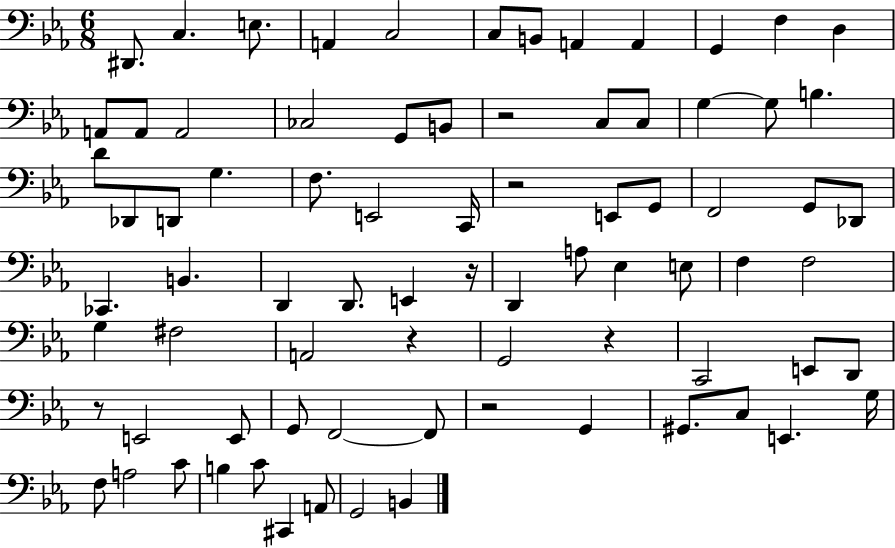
D#2/e. C3/q. E3/e. A2/q C3/h C3/e B2/e A2/q A2/q G2/q F3/q D3/q A2/e A2/e A2/h Cb3/h G2/e B2/e R/h C3/e C3/e G3/q G3/e B3/q. D4/e Db2/e D2/e G3/q. F3/e. E2/h C2/s R/h E2/e G2/e F2/h G2/e Db2/e Cb2/q. B2/q. D2/q D2/e. E2/q R/s D2/q A3/e Eb3/q E3/e F3/q F3/h G3/q F#3/h A2/h R/q G2/h R/q C2/h E2/e D2/e R/e E2/h E2/e G2/e F2/h F2/e R/h G2/q G#2/e. C3/e E2/q. G3/s F3/e A3/h C4/e B3/q C4/e C#2/q A2/e G2/h B2/q